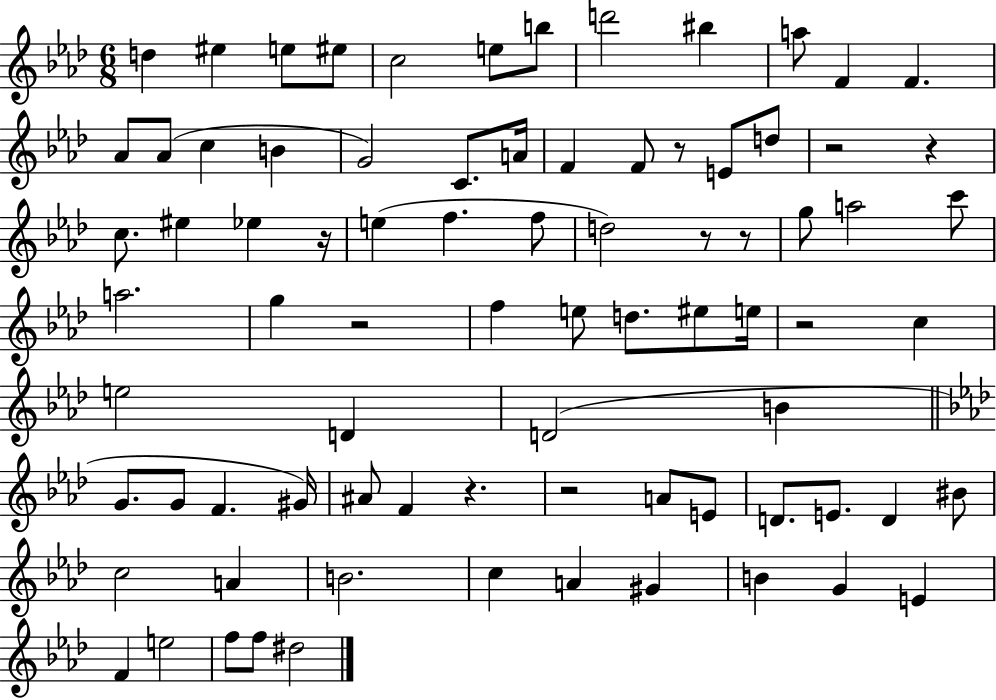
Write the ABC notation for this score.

X:1
T:
M:6/8
L:1/8
K:Ab
=d2 ^e2 =e ^e | c4 =e =b | =d'4 ^b2 | =a F2 F3 |
A (A c2 =B2 | G4) C3/2 =A/2 | F2 F z =E =d | z4 z2 |
c3/2 ^e2 _e2 z/2 | (=e2 f3 f | =d4) z z | g =a4 c' |
=a6 | g2 z4 | f2 =e =d3/2 ^e =e/2 | z4 c2 |
=e4 =D2 | (=D4 =B2 ||
K:Fm
G3/2 G F3 ^G/2) | ^A F2 z3 | z4 =A =E | =D3/2 =E3/2 =D2 ^B |
c4 =A2 | =B6 | c2 =A2 ^G2 | =B2 G2 =E2 |
F2 =e4 | f f ^d4 |]